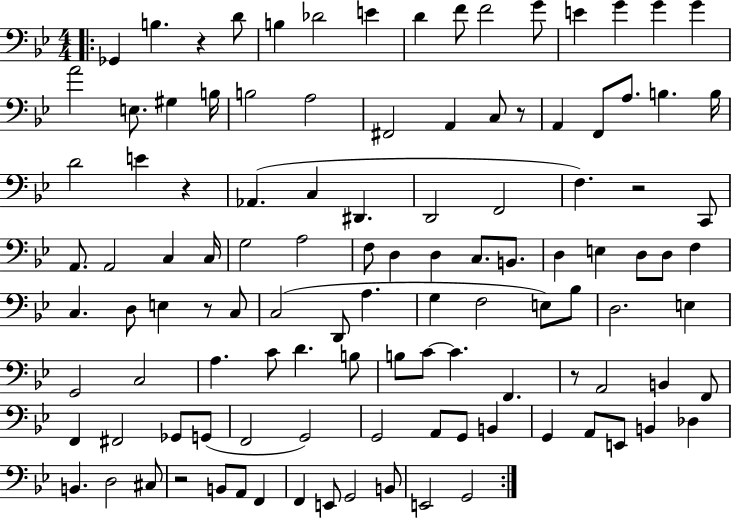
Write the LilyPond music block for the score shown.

{
  \clef bass
  \numericTimeSignature
  \time 4/4
  \key bes \major
  \repeat volta 2 { \bar ".|:" ges,4 b4. r4 d'8 | b4 des'2 e'4 | d'4 f'8 f'2 g'8 | e'4 g'4 g'4 g'4 | \break a'2 e8. gis4 b16 | b2 a2 | fis,2 a,4 c8 r8 | a,4 f,8 a8. b4. b16 | \break d'2 e'4 r4 | aes,4.( c4 dis,4. | d,2 f,2 | f4.) r2 c,8 | \break a,8. a,2 c4 c16 | g2 a2 | f8 d4 d4 c8. b,8. | d4 e4 d8 d8 f4 | \break c4. d8 e4 r8 c8 | c2( d,8 a4. | g4 f2 e8) bes8 | d2. e4 | \break g,2 c2 | a4. c'8 d'4. b8 | b8 c'8~ c'4. f,4. | r8 a,2 b,4 f,8 | \break f,4 fis,2 ges,8 g,8( | f,2 g,2) | g,2 a,8 g,8 b,4 | g,4 a,8 e,8 b,4 des4 | \break b,4. d2 cis8 | r2 b,8 a,8 f,4 | f,4 e,8 g,2 b,8 | e,2 g,2 | \break }
}